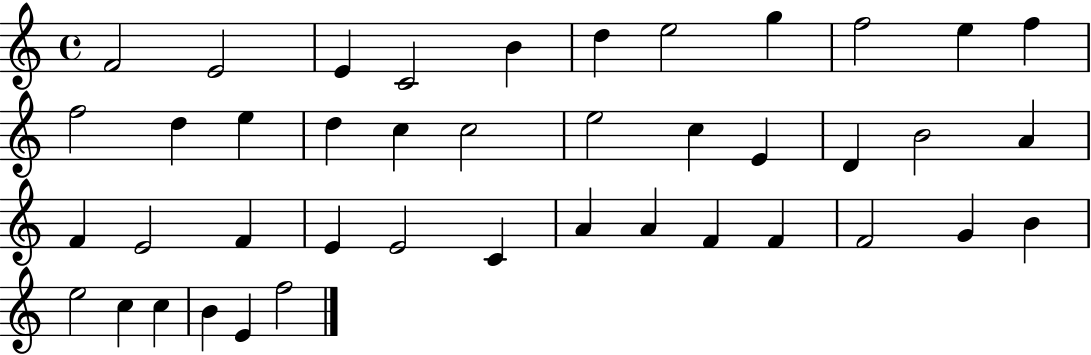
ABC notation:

X:1
T:
M:C
L:1/8
K:C
F4 E4 | E2 C4 B2 | d2 e4 g2 | f4 e2 f2 |
f4 d2 e2 | d2 c2 c4 | e4 c2 E2 | D2 B4 A2 |
F2 E4 F2 | E2 E4 C2 | A2 A2 F2 F2 | F4 G2 B2 |
e4 c2 c2 | B2 E2 f4 |]